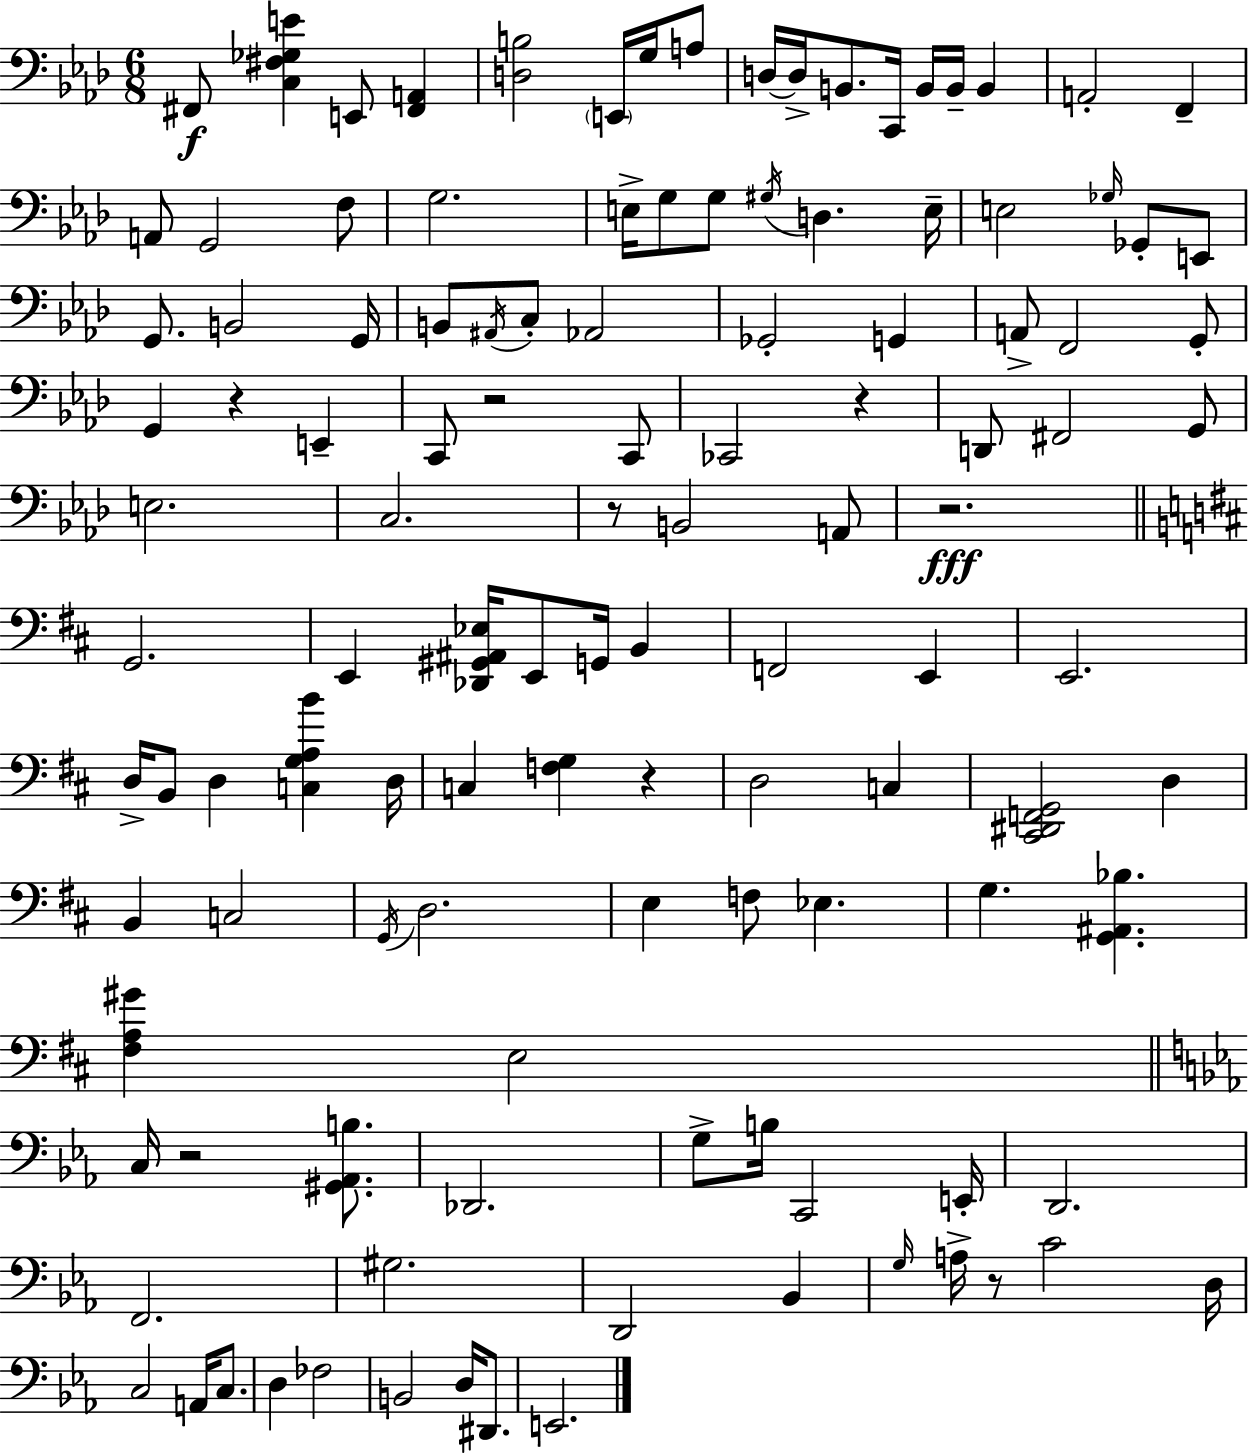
{
  \clef bass
  \numericTimeSignature
  \time 6/8
  \key f \minor
  fis,8\f <c fis ges e'>4 e,8 <fis, a,>4 | <d b>2 \parenthesize e,16 g16 a8 | d16~ d16-> b,8. c,16 b,16 b,16-- b,4 | a,2-. f,4-- | \break a,8 g,2 f8 | g2. | e16-> g8 g8 \acciaccatura { gis16 } d4. e16-- | e2 \grace { ges16 } ges,8-. e,8 | \break g,8. b,2 g,16 | b,8 \acciaccatura { ais,16 } c8-. aes,2 | ges,2-. g,4 | a,8-> f,2 g,8-. | \break g,4 r4 e,4-- | c,8 r2 c,8 | ces,2 r4 | d,8 fis,2 g,8 | \break e2. | c2. | r8 b,2 a,8 | r2.\fff | \break \bar "||" \break \key d \major g,2. | e,4 <des, gis, ais, ees>16 e,8 g,16 b,4 | f,2 e,4 | e,2. | \break d16-> b,8 d4 <c g a b'>4 d16 | c4 <f g>4 r4 | d2 c4 | <cis, dis, f, g,>2 d4 | \break b,4 c2 | \acciaccatura { g,16 } d2. | e4 f8 ees4. | g4. <g, ais, bes>4. | \break <fis a gis'>4 e2 | \bar "||" \break \key ees \major c16 r2 <gis, aes, b>8. | des,2. | g8-> b16 c,2 e,16-. | d,2. | \break f,2. | gis2. | d,2 bes,4 | \grace { g16 } a16-> r8 c'2 d16 | \break c2 a,16 c8. | d4 fes2 | b,2 d16 dis,8. | e,2. | \break \bar "|."
}